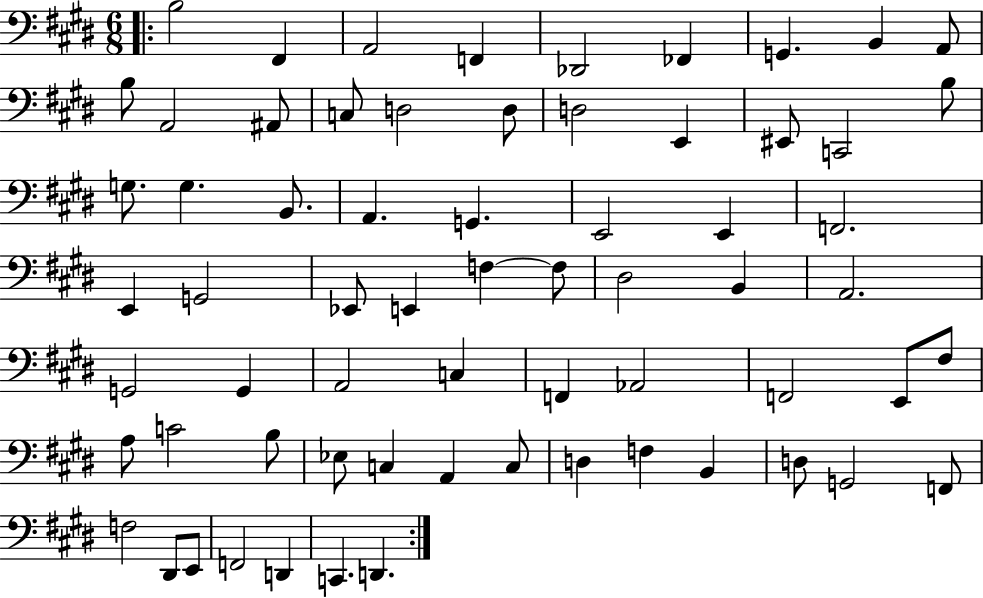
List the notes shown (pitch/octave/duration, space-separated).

B3/h F#2/q A2/h F2/q Db2/h Fb2/q G2/q. B2/q A2/e B3/e A2/h A#2/e C3/e D3/h D3/e D3/h E2/q E#2/e C2/h B3/e G3/e. G3/q. B2/e. A2/q. G2/q. E2/h E2/q F2/h. E2/q G2/h Eb2/e E2/q F3/q F3/e D#3/h B2/q A2/h. G2/h G2/q A2/h C3/q F2/q Ab2/h F2/h E2/e F#3/e A3/e C4/h B3/e Eb3/e C3/q A2/q C3/e D3/q F3/q B2/q D3/e G2/h F2/e F3/h D#2/e E2/e F2/h D2/q C2/q. D2/q.